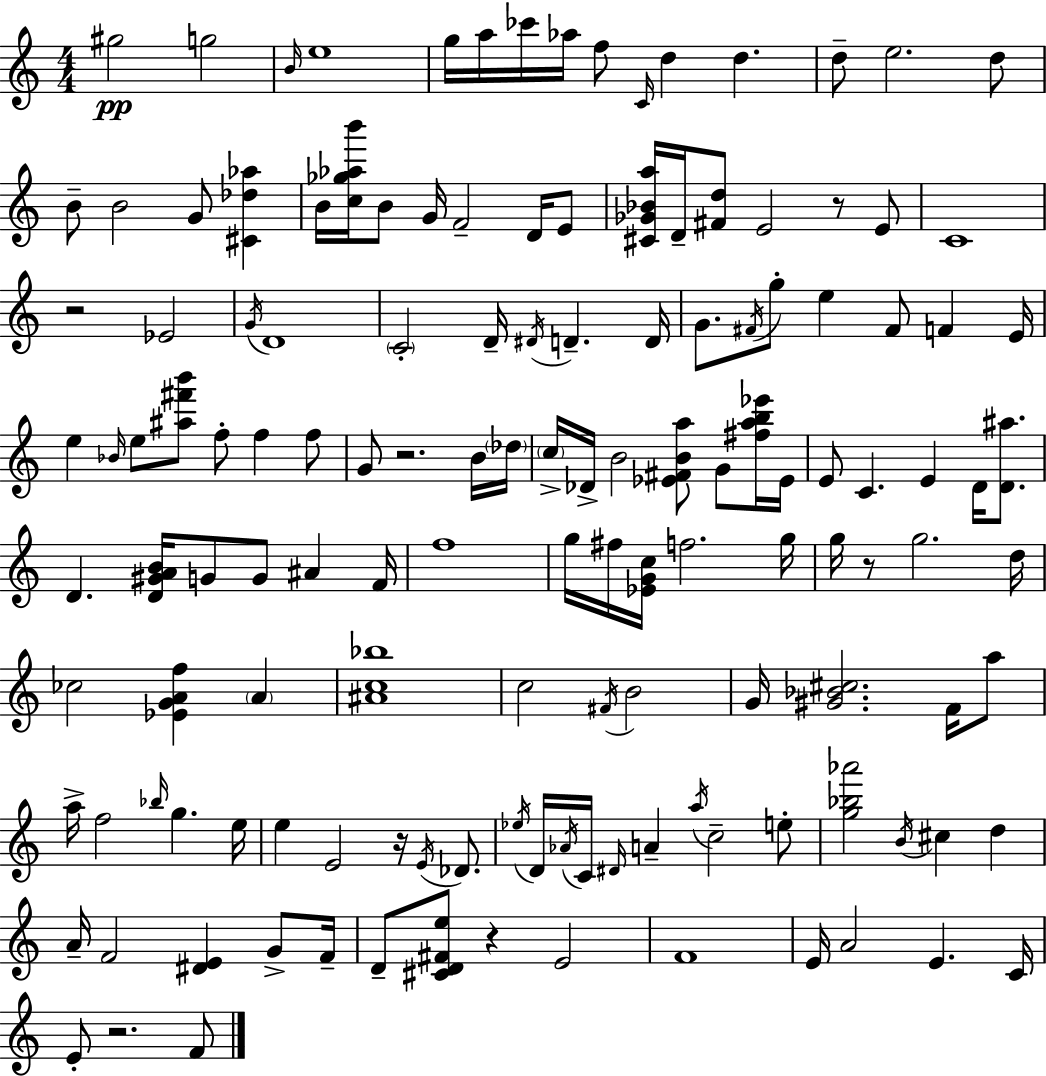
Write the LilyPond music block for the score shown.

{
  \clef treble
  \numericTimeSignature
  \time 4/4
  \key a \minor
  gis''2\pp g''2 | \grace { b'16 } e''1 | g''16 a''16 ces'''16 aes''16 f''8 \grace { c'16 } d''4 d''4. | d''8-- e''2. d''8 | \break b'8-- b'2 g'8 <cis' des'' aes''>4 | b'16 <c'' ges'' aes'' b'''>16 b'8 g'16 f'2-- d'16 e'8 | <cis' ges' bes' a''>16 d'16-- <fis' d''>8 e'2 r8 e'8 | c'1 | \break r2 ees'2 | \acciaccatura { g'16 } d'1 | \parenthesize c'2-. d'16-- \acciaccatura { dis'16 } d'4.-- d'16 | g'8. \acciaccatura { fis'16 } g''8-. e''4 fis'8 f'4 e'16 | \break e''4 \grace { bes'16 } e''8 <ais'' fis''' b'''>8 f''8-. f''4 f''8 | g'8 r2. b'16 \parenthesize des''16 | \parenthesize c''16-> des'16-> b'2 <ees' fis' b' a''>8 g'8 <fis'' a'' b'' ees'''>16 ees'16 | e'8 c'4. e'4 d'16 <d' ais''>8. | \break d'4. <d' gis' a' b'>16 g'8 g'8 ais'4 f'16 | f''1 | g''16 fis''16 <ees' g' c''>16 f''2. g''16 | g''16 r8 g''2. d''16 | \break ces''2 <ees' g' a' f''>4 \parenthesize a'4 | <ais' c'' bes''>1 | c''2 \acciaccatura { fis'16 } b'2 | g'16 <gis' bes' cis''>2. f'16 a''8 | \break a''16-> f''2 \grace { bes''16 } g''4. e''16 | e''4 e'2 r16 \acciaccatura { e'16 } des'8. | \acciaccatura { ees''16 } d'16 \acciaccatura { aes'16 } c'16 \grace { dis'16 } a'4-- \acciaccatura { a''16 } c''2-- e''8-. | <g'' bes'' aes'''>2 \acciaccatura { b'16 } cis''4 d''4 | \break a'16-- f'2 <dis' e'>4 g'8-> f'16-- | d'8-- <cis' d' fis' e''>8 r4 e'2 | f'1 | e'16 a'2 e'4. c'16 | \break e'8-. r2. f'8 | \bar "|."
}